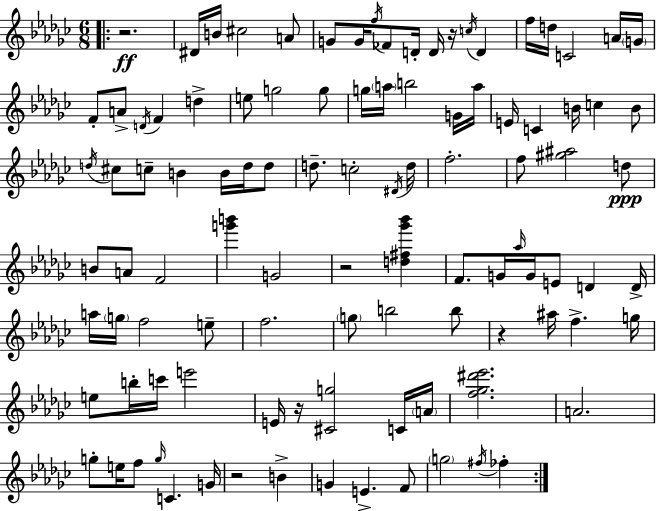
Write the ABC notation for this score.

X:1
T:
M:6/8
L:1/8
K:Ebm
|: !ff!z6 | ^D/2 =B/2 ^c4 =A | =G =G/2 {/f/2} _F .=D/2 =D/2 z/2 {/=c/2} =D2 | f/2 =d/2 =C4 =A/2 =G/2 |
.F !accent!=A {/=D/2} F2 !accent!=d2 | =e =g4 =g | =g/2 =a/2 =b4 =G/2 =a/2 | =E/2 =C2 =B/2 =c2 =B |
{/=d/2} ^c !tenuto!=c =B2 =B/2 =d/2 =d | !tenuto!=d3/2 .=c4 {/^D/2} =d/2 | .f6 | f [^g^a]4 !ppp!=d |
=B =A F4 | [=g'=b']2 =G4 | z4 [=d^fg'b']2 | F3/2 =G/2 {a/2} =G/2 =E =D2 !accent!=D/2 |
=a/2 =g/2 f4 !tenuto!=e | f6 | =g =b4 =b | z2 ^a/2 !accent!f3 =g/2 |
=e .=b/2 =c'/2 =e'4 | =E/2 z/2 [^C=g]4 =C/2 =A/2 | [fg^d'e']6 | =A6 |
.=g =e/2 f {=g/2} =C3 =G/2 | z4 !accent!=B2 | =G2 !accent!=E3 F | =g4 {/^f/2} ._f2 :|